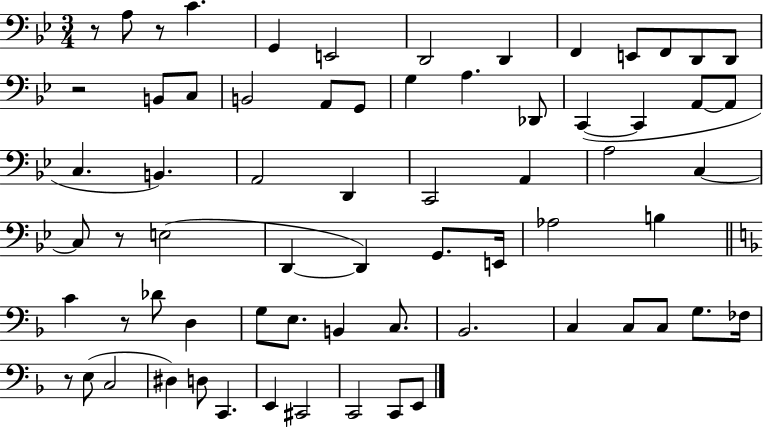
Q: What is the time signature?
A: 3/4